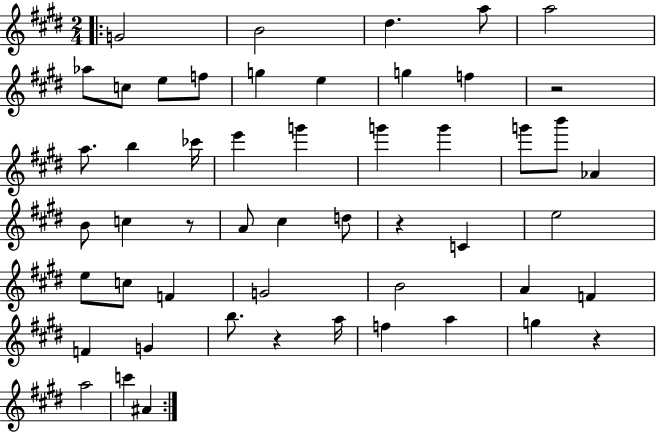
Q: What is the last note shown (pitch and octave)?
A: A#4